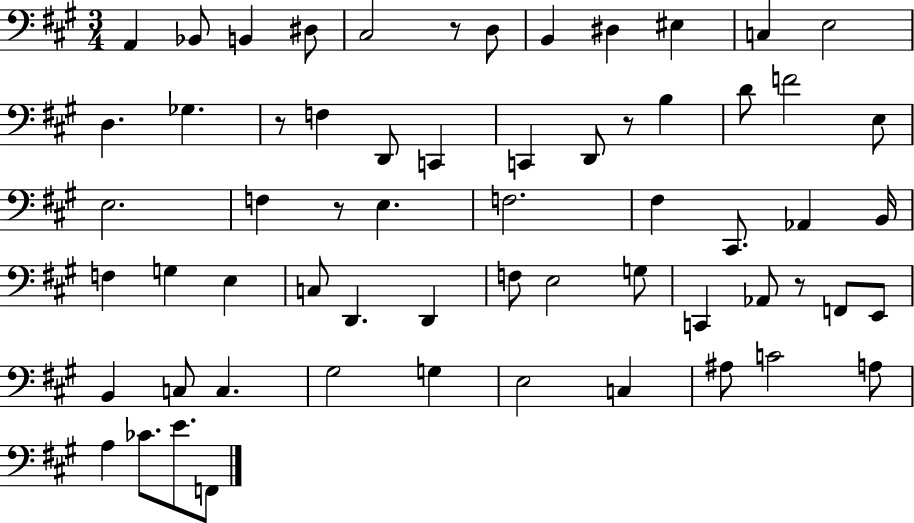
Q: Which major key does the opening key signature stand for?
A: A major